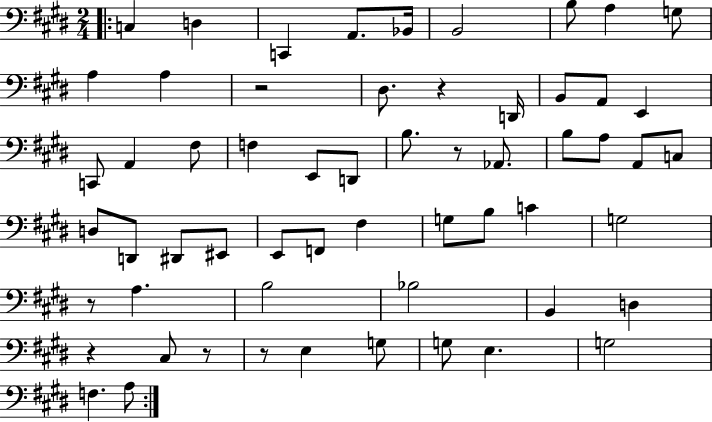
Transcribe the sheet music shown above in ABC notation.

X:1
T:
M:2/4
L:1/8
K:E clef=bass
|: =C,2 =D,2 | =C,,2 A,,3/2 _B,,/2 | B,,4 | B, A,2 =G, |
A,2 A,2 | z4 | D,3/2 z2 =D,,/2 | B,, A,, E,,2 |
=C,, A,,2 F, | =F,2 E,, =D,, | B,3/2 z _A,,3/2 | B, A, A,, =C, |
=D, =D,, ^D,, ^E,, | E,, =F,, ^F,2 | =G, B, =C2 | =G,4 |
z A,3 | B,4 | _B,4 | B,,2 =D,2 |
z2 C, z | z E,2 =G, | =G, E,3 | =G,4 |
=F,3 A, :|